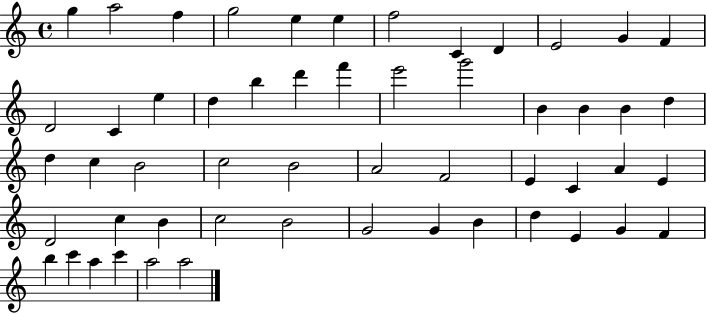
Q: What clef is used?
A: treble